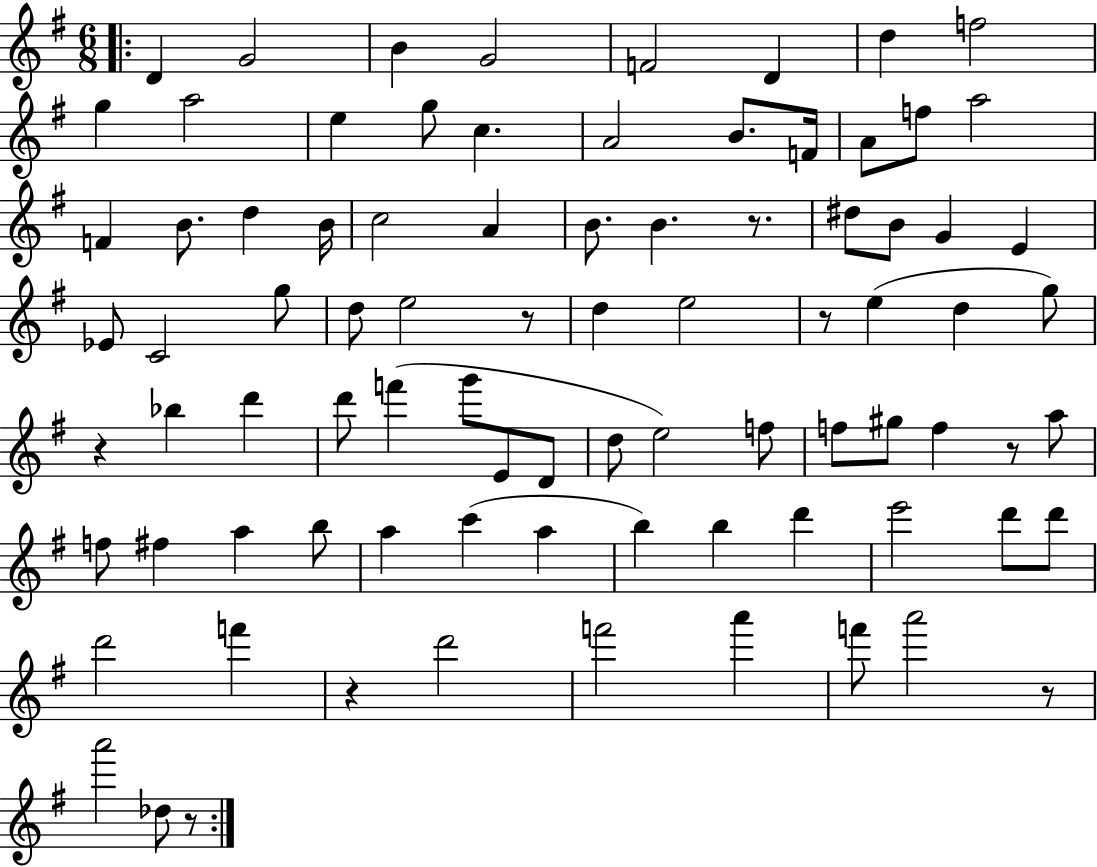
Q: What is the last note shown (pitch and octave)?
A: Db5